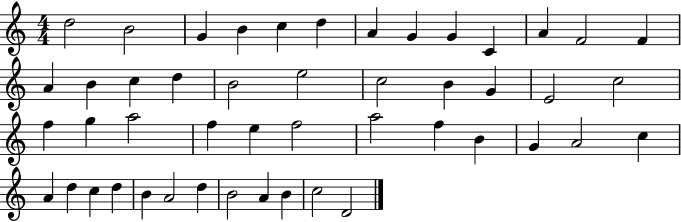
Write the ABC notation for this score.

X:1
T:
M:4/4
L:1/8
K:C
d4 B4 | G2 B2 c2 d2 | A2 G2 G2 C2 | A2 F4 F2 |
A2 B2 c2 d2 | B4 e4 | c4 B2 G2 | E4 c4 |
f2 g2 a4 | f2 e2 f4 | a4 f2 B2 | G2 A4 c2 |
A2 d2 c2 d2 | B2 A4 d2 | B4 A2 B2 | c4 D4 |]